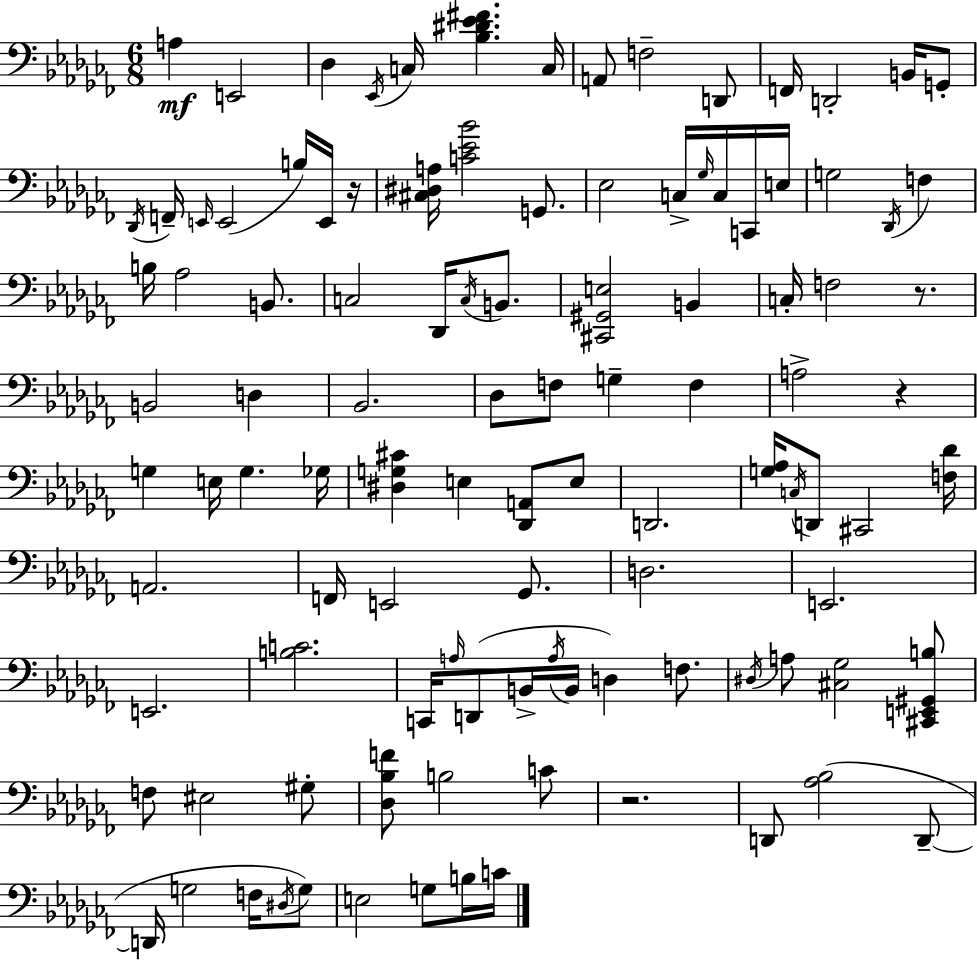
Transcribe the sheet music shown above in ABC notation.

X:1
T:
M:6/8
L:1/8
K:Abm clef=bass
!mf!=A,2 =E,,4 | D,2 {/E,,/2} =C,/2 [B,^DE^F]3 =C,/2 | =A,, !tenuto!=F,4 =D,, | =F,,/2 .=D,,4 =B,,/2 .=G,, |
{/D,,/2} !tenuto!=F,,/2 {=E,,/2} (=E,,4 =B,/2) =E,,/2 z/2 | [^C,^D,=A,]/2 [=CEB]4 =G,,3/2 | E,4 !accent!=C,/2 {G,/2} =C,/2 =C,,/2 =E,/2 | =G,4 {/D,,/2} =F,2 |
=B,/2 A,4 =B,,3/2 | =C,4 D,,/2 {/=C,/2} =B,,3/2 | [^C,,^G,,=E,]4 =B,,2 | .=C,/2 =F,4 z3/2 |
=B,,4 =D,2 | B,,6 | D, =F, !tenuto!=G,2 =F,2 | !accent!=A,4 z2 |
=G,2 =E,/2 =G,3 _G,/2 | [^D,=G,^C]2 =E,2 [_D,,=A,,] =E, | =D,,6 | [=G,A,]/2 {/=C,/2} =D,, ^C,,4 [=F,_D]/2 |
=A,,6 | =F,,/2 =E,,4 G,,3/2 | =D,6 | =E,,6 |
=E,,6 | [=B,=C]6 | =C,,/2 {=A,/2} (=D,, !accent!=B,,/2 {/=A,/2} =B,,/2 =D,2) =F,3/2 | {/^D,/2} =A, [^C,G,]4 [^C,,=E,,^G,,=B,] |
=F, ^E,4 .^G, | [D,B,=F] =B,4 =C | z6 | =D,, ([A,B,]4 !tenuto!=D,,- |
=D,,/2 =G,4 =F,/2 {/^D,/2} =G,) | =E,4 =G, =B,/2 =C/2 |]